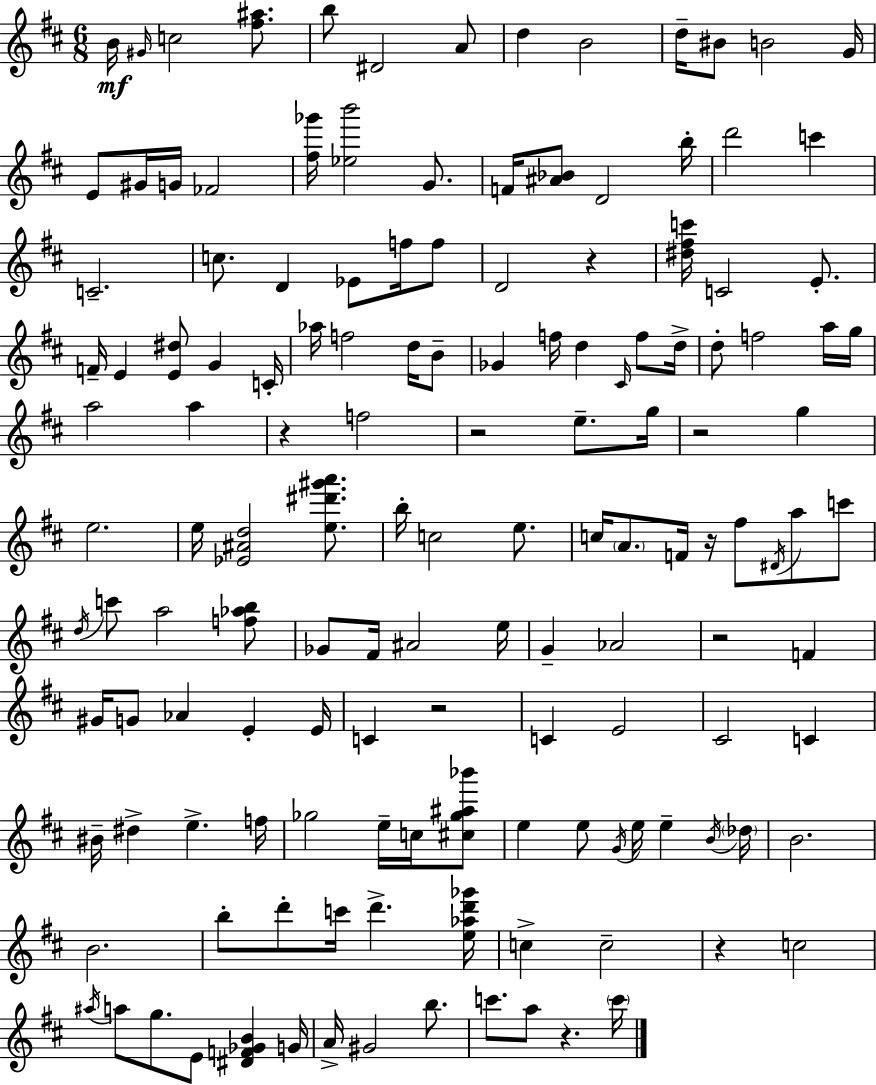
X:1
T:
M:6/8
L:1/8
K:D
!mf!B/2 {^G/2} =c4 [f^a]3/2 | b ^D4 A | d2 B4 | !tenuto!d/2 ^B =B4 G/2 |
E ^G/2 =G/2 _F4 | [f_g']/2 [_eb']4 =G3/2 | =F/2 [^A_B] D4 .=b/2 | d'4 =c'2 |
!tenuto!=C6 | =c3/2 D2 _E =f/2 =f | D4 z2 | [^df=c']/2 =C4 .E3/2 |
!tenuto!=F/2 E2 [E^d] G2 .=C/2 | _a/2 =f4 d/2 !tenuto!B | _G2 =f/2 d2 {C/2} =f !accent!d/2 | .d =f4 a/2 g/2 |
a4 a2 | z2 =f4 | z4 !tenuto!e3/2 g/2 | z4 g2 |
e6 | e/2 [_E^Ad]4 [=e^d'^g'=a']3/2 | .b/2 =c4 e3/2 | =c/2 A3/2 =F/2 z/2 ^f {/^D/2} a =c' |
{/d/2} =c' a4 [=f_ab] | _G F/2 ^A4 e/2 | !tenuto!G2 _A4 | z4 =F2 |
^G/2 =G _A2 .E2 E/2 | =C2 z4 | =C2 E4 | C4 =C2 |
!tenuto!^B/2 !accent!^d2 !accent!e3 =f/2 | _g4 !tenuto!e/2 =c/2 [^c_g^a_b'] | e2 e {/G/2} e/2 !tenuto!e2 {/B/2} _d/2 | B6 |
B6 | .b .d' =c'/2 !accent!d'3 [e_ad'_g']/2 | !accent!=c2 !tenuto!=c4 | z2 =c4 |
{/^a/2} =a g3/2 E [^D=F_GB]2 =G/2 | !accent!A/2 ^G4 b3/2 | =c'3/2 a z3 =c'/2 |]